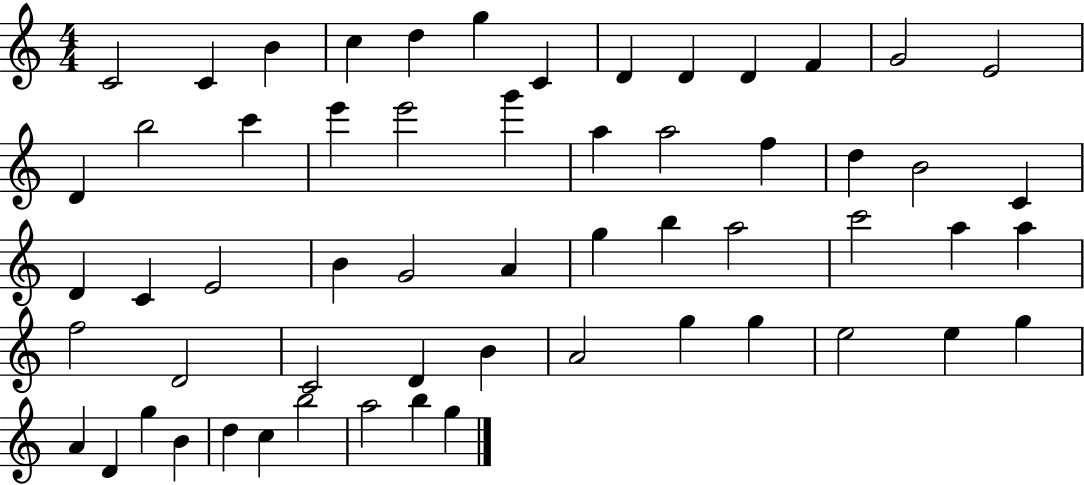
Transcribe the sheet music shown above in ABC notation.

X:1
T:
M:4/4
L:1/8
K:C
C4 C2 B2 | c2 d2 g2 C2 | D2 D2 D2 F2 | G4 E4 |
D2 b4 c'2 | e'2 e'4 g'2 | a2 a4 f2 | d2 B4 C2 |
D2 C2 E4 | B2 G4 A2 | g2 b2 a4 | c'4 a2 a2 |
f4 D4 | C4 D2 B2 | A4 g2 g2 | e4 e2 g2 |
A2 D2 g2 B2 | d2 c2 b4 | a4 b2 g2 |]